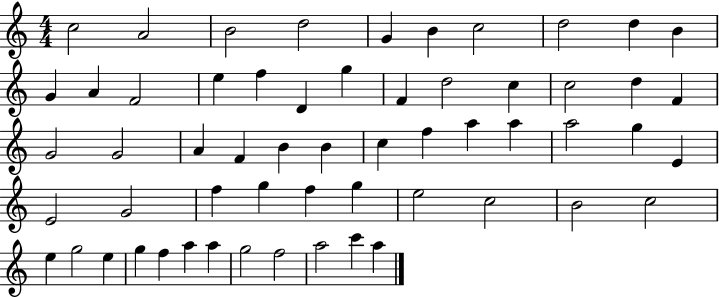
{
  \clef treble
  \numericTimeSignature
  \time 4/4
  \key c \major
  c''2 a'2 | b'2 d''2 | g'4 b'4 c''2 | d''2 d''4 b'4 | \break g'4 a'4 f'2 | e''4 f''4 d'4 g''4 | f'4 d''2 c''4 | c''2 d''4 f'4 | \break g'2 g'2 | a'4 f'4 b'4 b'4 | c''4 f''4 a''4 a''4 | a''2 g''4 e'4 | \break e'2 g'2 | f''4 g''4 f''4 g''4 | e''2 c''2 | b'2 c''2 | \break e''4 g''2 e''4 | g''4 f''4 a''4 a''4 | g''2 f''2 | a''2 c'''4 a''4 | \break \bar "|."
}